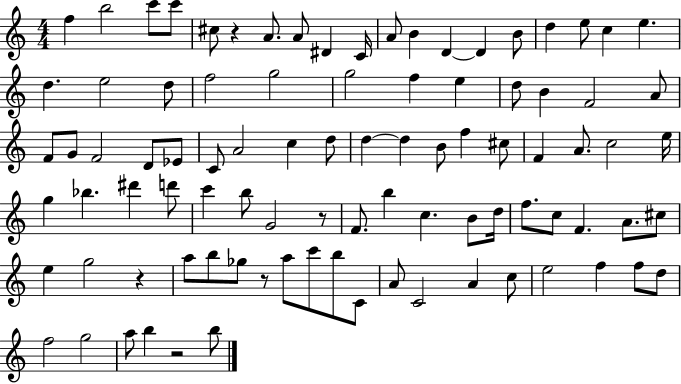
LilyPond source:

{
  \clef treble
  \numericTimeSignature
  \time 4/4
  \key c \major
  f''4 b''2 c'''8 c'''8 | cis''8 r4 a'8. a'8 dis'4 c'16 | a'8 b'4 d'4~ d'4 b'8 | d''4 e''8 c''4 e''4. | \break d''4. e''2 d''8 | f''2 g''2 | g''2 f''4 e''4 | d''8 b'4 f'2 a'8 | \break f'8 g'8 f'2 d'8 ees'8 | c'8 a'2 c''4 d''8 | d''4~ d''4 b'8 f''4 cis''8 | f'4 a'8. c''2 e''16 | \break g''4 bes''4. dis'''4 d'''8 | c'''4 b''8 g'2 r8 | f'8. b''4 c''4. b'8 d''16 | f''8. c''8 f'4. a'8. cis''8 | \break e''4 g''2 r4 | a''8 b''8 ges''8 r8 a''8 c'''8 b''8 c'8 | a'8 c'2 a'4 c''8 | e''2 f''4 f''8 d''8 | \break f''2 g''2 | a''8 b''4 r2 b''8 | \bar "|."
}